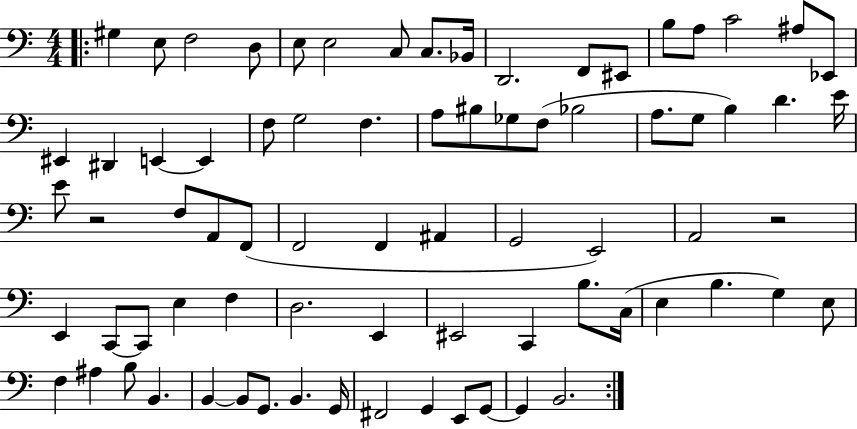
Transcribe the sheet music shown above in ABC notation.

X:1
T:
M:4/4
L:1/8
K:C clef=bass
|: ^G,2 E, F,4 D, | E, E,4 C, C,3/2 _B,,/2 | D,,6 F,, ^E,, | B, A, C4 ^A, _E,, |
^E,,2 ^D,,2 =E,,2- =E,,2 | F, G,4 F,3 | A, ^B, _G, (F, _B,4 | A,3/2 G, B,2) D3 E/2 |
E z4 F, A,, (F,, | F,,4 F,,2 ^A,,2 | G,,4 E,,4) | A,,4 z4 |
E,,2 C,,- C,, E,2 F,2 | D,6 E,,2 | ^E,,4 C,,2 B,3/2 (C,/2 | E,2 B,3 G,2) E, |
F,2 ^A,2 B, B,,3 | B,,2- B,, G,,3/2 B,,3 G,,/2 | ^F,,4 G,,2 E,, G,,- | G,,2 B,,6 :|